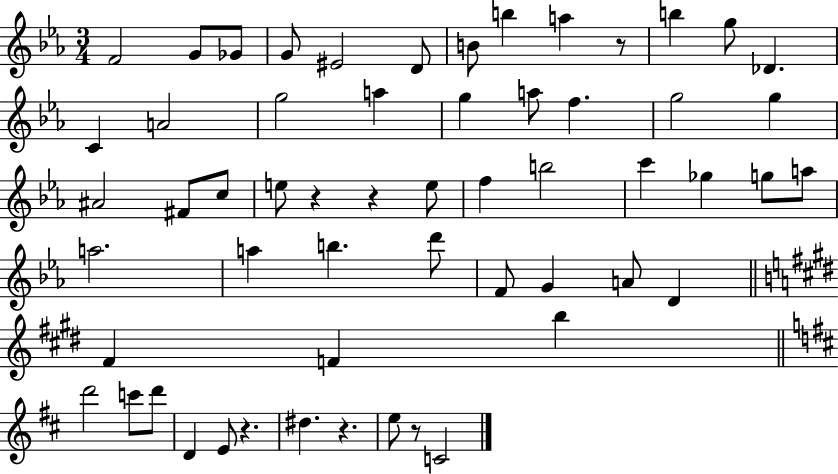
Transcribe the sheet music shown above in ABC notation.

X:1
T:
M:3/4
L:1/8
K:Eb
F4 G _G | G ^E4 D | =B =b2 =a2 z | =b2 g _D3 |
C2 =A4 | g4 =a2 | g2 =a f3 | g4 g2 |
^A4 ^F c | =e z2 z2 =e | f2 =b4 | c'2 _g2 =g =a |
=a6 | =a2 =b3 d' | F G2 =A D2 ||
K:E
F2 =F2 b2 ||
K:D
d'4 =c' d' | D2 E z3 | ^d3 z3 | e z =C4 |]